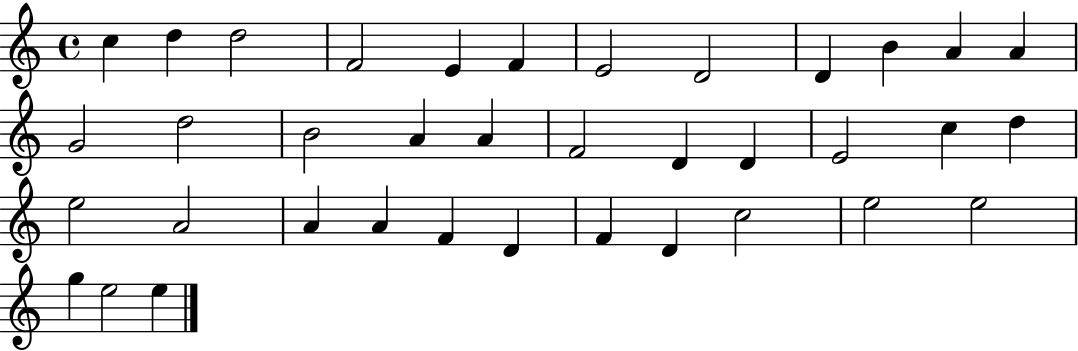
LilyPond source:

{
  \clef treble
  \time 4/4
  \defaultTimeSignature
  \key c \major
  c''4 d''4 d''2 | f'2 e'4 f'4 | e'2 d'2 | d'4 b'4 a'4 a'4 | \break g'2 d''2 | b'2 a'4 a'4 | f'2 d'4 d'4 | e'2 c''4 d''4 | \break e''2 a'2 | a'4 a'4 f'4 d'4 | f'4 d'4 c''2 | e''2 e''2 | \break g''4 e''2 e''4 | \bar "|."
}